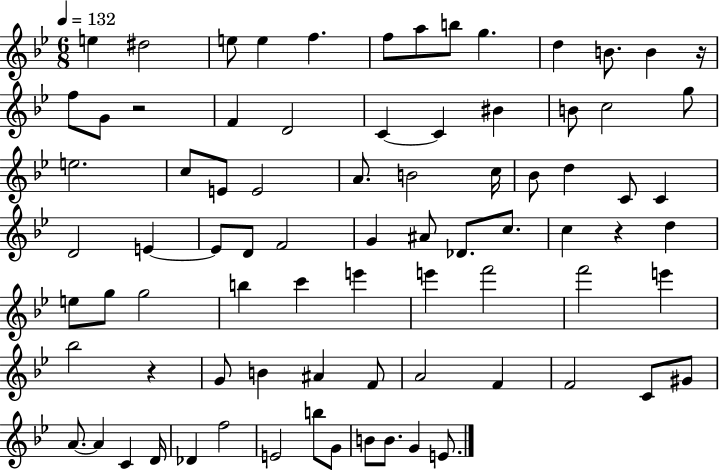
E5/q D#5/h E5/e E5/q F5/q. F5/e A5/e B5/e G5/q. D5/q B4/e. B4/q R/s F5/e G4/e R/h F4/q D4/h C4/q C4/q B#4/q B4/e C5/h G5/e E5/h. C5/e E4/e E4/h A4/e. B4/h C5/s Bb4/e D5/q C4/e C4/q D4/h E4/q E4/e D4/e F4/h G4/q A#4/e Db4/e. C5/e. C5/q R/q D5/q E5/e G5/e G5/h B5/q C6/q E6/q E6/q F6/h F6/h E6/q Bb5/h R/q G4/e B4/q A#4/q F4/e A4/h F4/q F4/h C4/e G#4/e A4/e. A4/q C4/q D4/s Db4/q F5/h E4/h B5/e G4/e B4/e B4/e. G4/q E4/e.